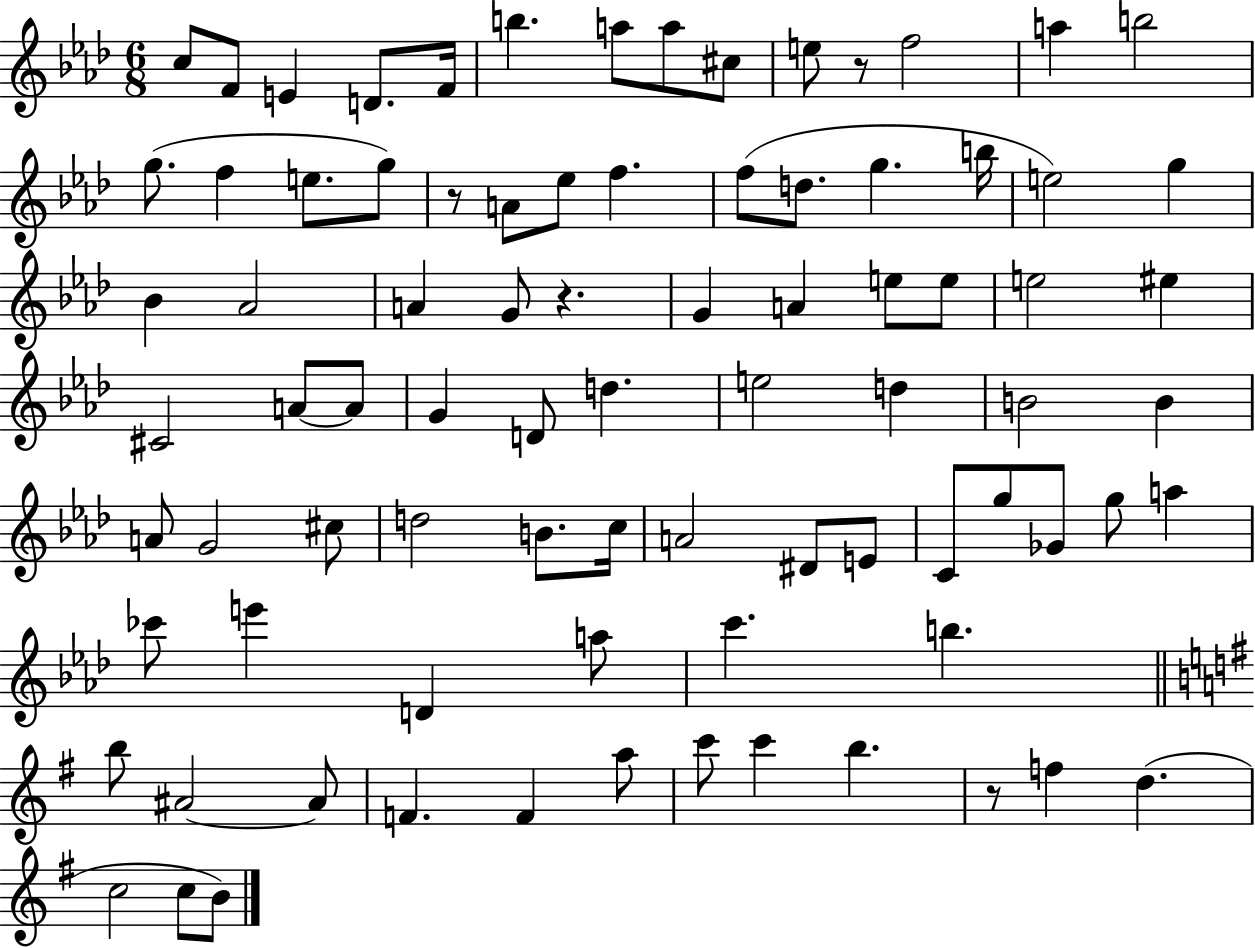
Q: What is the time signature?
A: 6/8